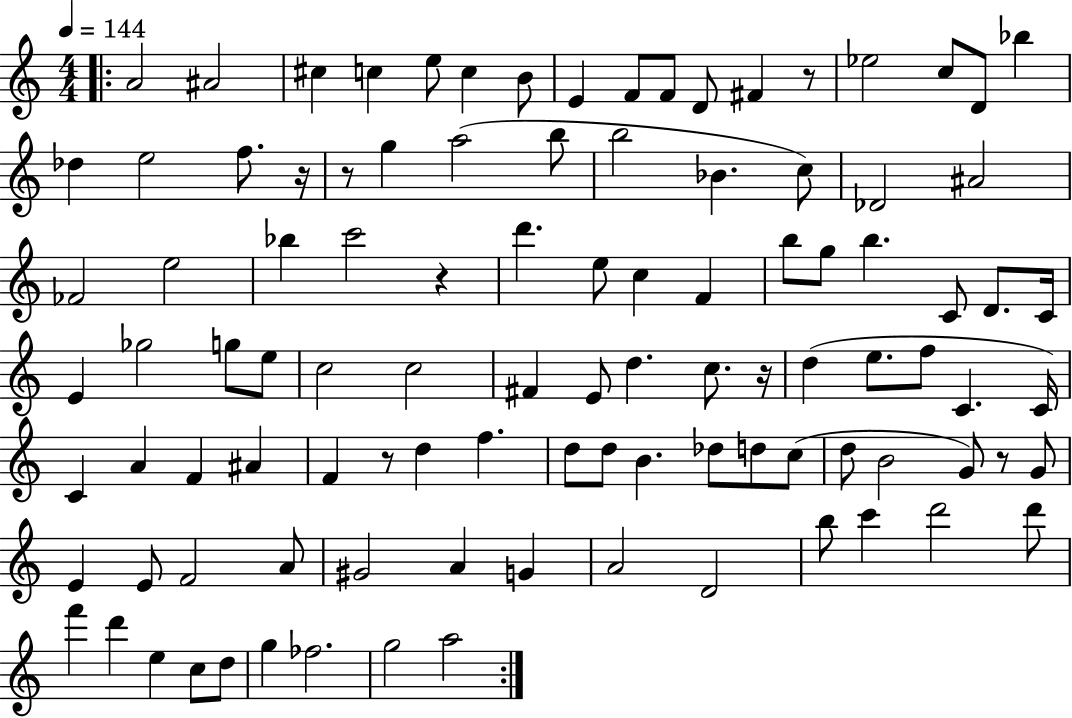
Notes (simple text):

A4/h A#4/h C#5/q C5/q E5/e C5/q B4/e E4/q F4/e F4/e D4/e F#4/q R/e Eb5/h C5/e D4/e Bb5/q Db5/q E5/h F5/e. R/s R/e G5/q A5/h B5/e B5/h Bb4/q. C5/e Db4/h A#4/h Fb4/h E5/h Bb5/q C6/h R/q D6/q. E5/e C5/q F4/q B5/e G5/e B5/q. C4/e D4/e. C4/s E4/q Gb5/h G5/e E5/e C5/h C5/h F#4/q E4/e D5/q. C5/e. R/s D5/q E5/e. F5/e C4/q. C4/s C4/q A4/q F4/q A#4/q F4/q R/e D5/q F5/q. D5/e D5/e B4/q. Db5/e D5/e C5/e D5/e B4/h G4/e R/e G4/e E4/q E4/e F4/h A4/e G#4/h A4/q G4/q A4/h D4/h B5/e C6/q D6/h D6/e F6/q D6/q E5/q C5/e D5/e G5/q Fb5/h. G5/h A5/h